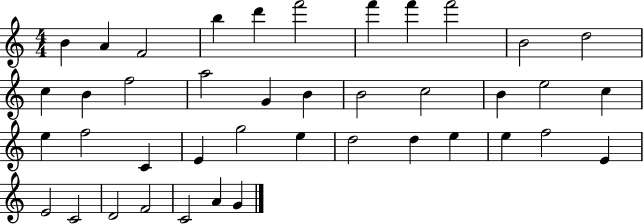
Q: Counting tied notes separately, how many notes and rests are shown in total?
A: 41